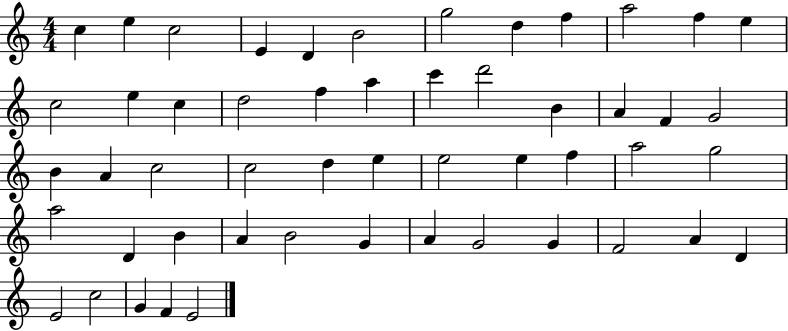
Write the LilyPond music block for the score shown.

{
  \clef treble
  \numericTimeSignature
  \time 4/4
  \key c \major
  c''4 e''4 c''2 | e'4 d'4 b'2 | g''2 d''4 f''4 | a''2 f''4 e''4 | \break c''2 e''4 c''4 | d''2 f''4 a''4 | c'''4 d'''2 b'4 | a'4 f'4 g'2 | \break b'4 a'4 c''2 | c''2 d''4 e''4 | e''2 e''4 f''4 | a''2 g''2 | \break a''2 d'4 b'4 | a'4 b'2 g'4 | a'4 g'2 g'4 | f'2 a'4 d'4 | \break e'2 c''2 | g'4 f'4 e'2 | \bar "|."
}